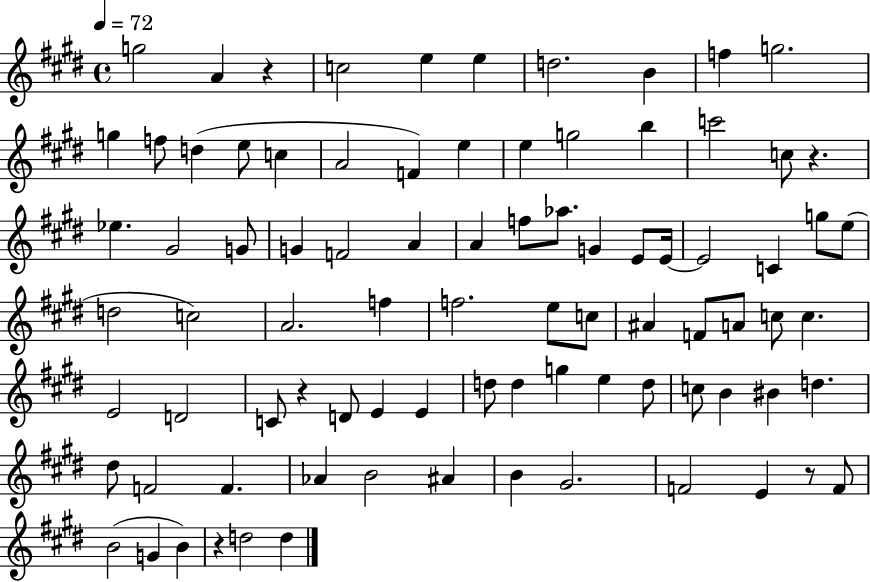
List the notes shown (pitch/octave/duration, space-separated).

G5/h A4/q R/q C5/h E5/q E5/q D5/h. B4/q F5/q G5/h. G5/q F5/e D5/q E5/e C5/q A4/h F4/q E5/q E5/q G5/h B5/q C6/h C5/e R/q. Eb5/q. G#4/h G4/e G4/q F4/h A4/q A4/q F5/e Ab5/e. G4/q E4/e E4/s E4/h C4/q G5/e E5/e D5/h C5/h A4/h. F5/q F5/h. E5/e C5/e A#4/q F4/e A4/e C5/e C5/q. E4/h D4/h C4/e R/q D4/e E4/q E4/q D5/e D5/q G5/q E5/q D5/e C5/e B4/q B#4/q D5/q. D#5/e F4/h F4/q. Ab4/q B4/h A#4/q B4/q G#4/h. F4/h E4/q R/e F4/e B4/h G4/q B4/q R/q D5/h D5/q